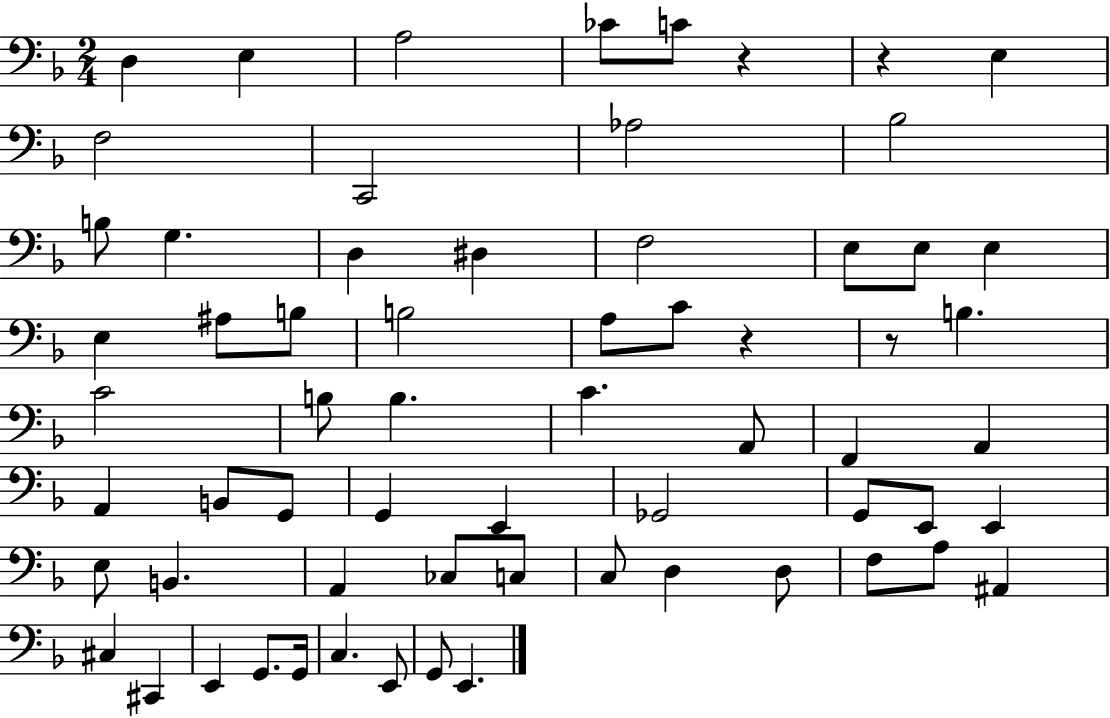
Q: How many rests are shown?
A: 4